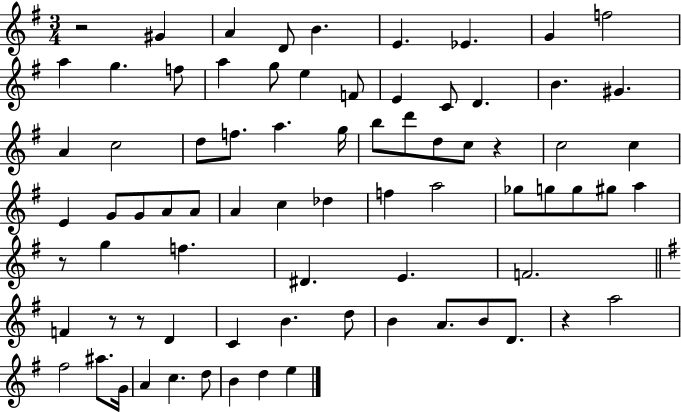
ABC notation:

X:1
T:
M:3/4
L:1/8
K:G
z4 ^G2 | A2 D B3 | E3 _E3 | G2 =f4 |
a2 g3 =f | a2 g e2 =F | E2 C D3 | B3 ^G3 |
A2 c4 | d =f3/2 a3 g/2 | b d' d c z2 | c4 c2 |
E2 G G A A | A2 c2 _d2 | =f2 a4 | _g =g =g ^g a2 |
z g2 =f3 | ^D3 E3 | =F6 ||
K:Em
=F2 z z D2 | C2 B3 d | B2 A3/2 B D3/2 | z2 a4 |
f4 ^a3/2 G/2 | A2 c3 d | B2 d2 e2 |]